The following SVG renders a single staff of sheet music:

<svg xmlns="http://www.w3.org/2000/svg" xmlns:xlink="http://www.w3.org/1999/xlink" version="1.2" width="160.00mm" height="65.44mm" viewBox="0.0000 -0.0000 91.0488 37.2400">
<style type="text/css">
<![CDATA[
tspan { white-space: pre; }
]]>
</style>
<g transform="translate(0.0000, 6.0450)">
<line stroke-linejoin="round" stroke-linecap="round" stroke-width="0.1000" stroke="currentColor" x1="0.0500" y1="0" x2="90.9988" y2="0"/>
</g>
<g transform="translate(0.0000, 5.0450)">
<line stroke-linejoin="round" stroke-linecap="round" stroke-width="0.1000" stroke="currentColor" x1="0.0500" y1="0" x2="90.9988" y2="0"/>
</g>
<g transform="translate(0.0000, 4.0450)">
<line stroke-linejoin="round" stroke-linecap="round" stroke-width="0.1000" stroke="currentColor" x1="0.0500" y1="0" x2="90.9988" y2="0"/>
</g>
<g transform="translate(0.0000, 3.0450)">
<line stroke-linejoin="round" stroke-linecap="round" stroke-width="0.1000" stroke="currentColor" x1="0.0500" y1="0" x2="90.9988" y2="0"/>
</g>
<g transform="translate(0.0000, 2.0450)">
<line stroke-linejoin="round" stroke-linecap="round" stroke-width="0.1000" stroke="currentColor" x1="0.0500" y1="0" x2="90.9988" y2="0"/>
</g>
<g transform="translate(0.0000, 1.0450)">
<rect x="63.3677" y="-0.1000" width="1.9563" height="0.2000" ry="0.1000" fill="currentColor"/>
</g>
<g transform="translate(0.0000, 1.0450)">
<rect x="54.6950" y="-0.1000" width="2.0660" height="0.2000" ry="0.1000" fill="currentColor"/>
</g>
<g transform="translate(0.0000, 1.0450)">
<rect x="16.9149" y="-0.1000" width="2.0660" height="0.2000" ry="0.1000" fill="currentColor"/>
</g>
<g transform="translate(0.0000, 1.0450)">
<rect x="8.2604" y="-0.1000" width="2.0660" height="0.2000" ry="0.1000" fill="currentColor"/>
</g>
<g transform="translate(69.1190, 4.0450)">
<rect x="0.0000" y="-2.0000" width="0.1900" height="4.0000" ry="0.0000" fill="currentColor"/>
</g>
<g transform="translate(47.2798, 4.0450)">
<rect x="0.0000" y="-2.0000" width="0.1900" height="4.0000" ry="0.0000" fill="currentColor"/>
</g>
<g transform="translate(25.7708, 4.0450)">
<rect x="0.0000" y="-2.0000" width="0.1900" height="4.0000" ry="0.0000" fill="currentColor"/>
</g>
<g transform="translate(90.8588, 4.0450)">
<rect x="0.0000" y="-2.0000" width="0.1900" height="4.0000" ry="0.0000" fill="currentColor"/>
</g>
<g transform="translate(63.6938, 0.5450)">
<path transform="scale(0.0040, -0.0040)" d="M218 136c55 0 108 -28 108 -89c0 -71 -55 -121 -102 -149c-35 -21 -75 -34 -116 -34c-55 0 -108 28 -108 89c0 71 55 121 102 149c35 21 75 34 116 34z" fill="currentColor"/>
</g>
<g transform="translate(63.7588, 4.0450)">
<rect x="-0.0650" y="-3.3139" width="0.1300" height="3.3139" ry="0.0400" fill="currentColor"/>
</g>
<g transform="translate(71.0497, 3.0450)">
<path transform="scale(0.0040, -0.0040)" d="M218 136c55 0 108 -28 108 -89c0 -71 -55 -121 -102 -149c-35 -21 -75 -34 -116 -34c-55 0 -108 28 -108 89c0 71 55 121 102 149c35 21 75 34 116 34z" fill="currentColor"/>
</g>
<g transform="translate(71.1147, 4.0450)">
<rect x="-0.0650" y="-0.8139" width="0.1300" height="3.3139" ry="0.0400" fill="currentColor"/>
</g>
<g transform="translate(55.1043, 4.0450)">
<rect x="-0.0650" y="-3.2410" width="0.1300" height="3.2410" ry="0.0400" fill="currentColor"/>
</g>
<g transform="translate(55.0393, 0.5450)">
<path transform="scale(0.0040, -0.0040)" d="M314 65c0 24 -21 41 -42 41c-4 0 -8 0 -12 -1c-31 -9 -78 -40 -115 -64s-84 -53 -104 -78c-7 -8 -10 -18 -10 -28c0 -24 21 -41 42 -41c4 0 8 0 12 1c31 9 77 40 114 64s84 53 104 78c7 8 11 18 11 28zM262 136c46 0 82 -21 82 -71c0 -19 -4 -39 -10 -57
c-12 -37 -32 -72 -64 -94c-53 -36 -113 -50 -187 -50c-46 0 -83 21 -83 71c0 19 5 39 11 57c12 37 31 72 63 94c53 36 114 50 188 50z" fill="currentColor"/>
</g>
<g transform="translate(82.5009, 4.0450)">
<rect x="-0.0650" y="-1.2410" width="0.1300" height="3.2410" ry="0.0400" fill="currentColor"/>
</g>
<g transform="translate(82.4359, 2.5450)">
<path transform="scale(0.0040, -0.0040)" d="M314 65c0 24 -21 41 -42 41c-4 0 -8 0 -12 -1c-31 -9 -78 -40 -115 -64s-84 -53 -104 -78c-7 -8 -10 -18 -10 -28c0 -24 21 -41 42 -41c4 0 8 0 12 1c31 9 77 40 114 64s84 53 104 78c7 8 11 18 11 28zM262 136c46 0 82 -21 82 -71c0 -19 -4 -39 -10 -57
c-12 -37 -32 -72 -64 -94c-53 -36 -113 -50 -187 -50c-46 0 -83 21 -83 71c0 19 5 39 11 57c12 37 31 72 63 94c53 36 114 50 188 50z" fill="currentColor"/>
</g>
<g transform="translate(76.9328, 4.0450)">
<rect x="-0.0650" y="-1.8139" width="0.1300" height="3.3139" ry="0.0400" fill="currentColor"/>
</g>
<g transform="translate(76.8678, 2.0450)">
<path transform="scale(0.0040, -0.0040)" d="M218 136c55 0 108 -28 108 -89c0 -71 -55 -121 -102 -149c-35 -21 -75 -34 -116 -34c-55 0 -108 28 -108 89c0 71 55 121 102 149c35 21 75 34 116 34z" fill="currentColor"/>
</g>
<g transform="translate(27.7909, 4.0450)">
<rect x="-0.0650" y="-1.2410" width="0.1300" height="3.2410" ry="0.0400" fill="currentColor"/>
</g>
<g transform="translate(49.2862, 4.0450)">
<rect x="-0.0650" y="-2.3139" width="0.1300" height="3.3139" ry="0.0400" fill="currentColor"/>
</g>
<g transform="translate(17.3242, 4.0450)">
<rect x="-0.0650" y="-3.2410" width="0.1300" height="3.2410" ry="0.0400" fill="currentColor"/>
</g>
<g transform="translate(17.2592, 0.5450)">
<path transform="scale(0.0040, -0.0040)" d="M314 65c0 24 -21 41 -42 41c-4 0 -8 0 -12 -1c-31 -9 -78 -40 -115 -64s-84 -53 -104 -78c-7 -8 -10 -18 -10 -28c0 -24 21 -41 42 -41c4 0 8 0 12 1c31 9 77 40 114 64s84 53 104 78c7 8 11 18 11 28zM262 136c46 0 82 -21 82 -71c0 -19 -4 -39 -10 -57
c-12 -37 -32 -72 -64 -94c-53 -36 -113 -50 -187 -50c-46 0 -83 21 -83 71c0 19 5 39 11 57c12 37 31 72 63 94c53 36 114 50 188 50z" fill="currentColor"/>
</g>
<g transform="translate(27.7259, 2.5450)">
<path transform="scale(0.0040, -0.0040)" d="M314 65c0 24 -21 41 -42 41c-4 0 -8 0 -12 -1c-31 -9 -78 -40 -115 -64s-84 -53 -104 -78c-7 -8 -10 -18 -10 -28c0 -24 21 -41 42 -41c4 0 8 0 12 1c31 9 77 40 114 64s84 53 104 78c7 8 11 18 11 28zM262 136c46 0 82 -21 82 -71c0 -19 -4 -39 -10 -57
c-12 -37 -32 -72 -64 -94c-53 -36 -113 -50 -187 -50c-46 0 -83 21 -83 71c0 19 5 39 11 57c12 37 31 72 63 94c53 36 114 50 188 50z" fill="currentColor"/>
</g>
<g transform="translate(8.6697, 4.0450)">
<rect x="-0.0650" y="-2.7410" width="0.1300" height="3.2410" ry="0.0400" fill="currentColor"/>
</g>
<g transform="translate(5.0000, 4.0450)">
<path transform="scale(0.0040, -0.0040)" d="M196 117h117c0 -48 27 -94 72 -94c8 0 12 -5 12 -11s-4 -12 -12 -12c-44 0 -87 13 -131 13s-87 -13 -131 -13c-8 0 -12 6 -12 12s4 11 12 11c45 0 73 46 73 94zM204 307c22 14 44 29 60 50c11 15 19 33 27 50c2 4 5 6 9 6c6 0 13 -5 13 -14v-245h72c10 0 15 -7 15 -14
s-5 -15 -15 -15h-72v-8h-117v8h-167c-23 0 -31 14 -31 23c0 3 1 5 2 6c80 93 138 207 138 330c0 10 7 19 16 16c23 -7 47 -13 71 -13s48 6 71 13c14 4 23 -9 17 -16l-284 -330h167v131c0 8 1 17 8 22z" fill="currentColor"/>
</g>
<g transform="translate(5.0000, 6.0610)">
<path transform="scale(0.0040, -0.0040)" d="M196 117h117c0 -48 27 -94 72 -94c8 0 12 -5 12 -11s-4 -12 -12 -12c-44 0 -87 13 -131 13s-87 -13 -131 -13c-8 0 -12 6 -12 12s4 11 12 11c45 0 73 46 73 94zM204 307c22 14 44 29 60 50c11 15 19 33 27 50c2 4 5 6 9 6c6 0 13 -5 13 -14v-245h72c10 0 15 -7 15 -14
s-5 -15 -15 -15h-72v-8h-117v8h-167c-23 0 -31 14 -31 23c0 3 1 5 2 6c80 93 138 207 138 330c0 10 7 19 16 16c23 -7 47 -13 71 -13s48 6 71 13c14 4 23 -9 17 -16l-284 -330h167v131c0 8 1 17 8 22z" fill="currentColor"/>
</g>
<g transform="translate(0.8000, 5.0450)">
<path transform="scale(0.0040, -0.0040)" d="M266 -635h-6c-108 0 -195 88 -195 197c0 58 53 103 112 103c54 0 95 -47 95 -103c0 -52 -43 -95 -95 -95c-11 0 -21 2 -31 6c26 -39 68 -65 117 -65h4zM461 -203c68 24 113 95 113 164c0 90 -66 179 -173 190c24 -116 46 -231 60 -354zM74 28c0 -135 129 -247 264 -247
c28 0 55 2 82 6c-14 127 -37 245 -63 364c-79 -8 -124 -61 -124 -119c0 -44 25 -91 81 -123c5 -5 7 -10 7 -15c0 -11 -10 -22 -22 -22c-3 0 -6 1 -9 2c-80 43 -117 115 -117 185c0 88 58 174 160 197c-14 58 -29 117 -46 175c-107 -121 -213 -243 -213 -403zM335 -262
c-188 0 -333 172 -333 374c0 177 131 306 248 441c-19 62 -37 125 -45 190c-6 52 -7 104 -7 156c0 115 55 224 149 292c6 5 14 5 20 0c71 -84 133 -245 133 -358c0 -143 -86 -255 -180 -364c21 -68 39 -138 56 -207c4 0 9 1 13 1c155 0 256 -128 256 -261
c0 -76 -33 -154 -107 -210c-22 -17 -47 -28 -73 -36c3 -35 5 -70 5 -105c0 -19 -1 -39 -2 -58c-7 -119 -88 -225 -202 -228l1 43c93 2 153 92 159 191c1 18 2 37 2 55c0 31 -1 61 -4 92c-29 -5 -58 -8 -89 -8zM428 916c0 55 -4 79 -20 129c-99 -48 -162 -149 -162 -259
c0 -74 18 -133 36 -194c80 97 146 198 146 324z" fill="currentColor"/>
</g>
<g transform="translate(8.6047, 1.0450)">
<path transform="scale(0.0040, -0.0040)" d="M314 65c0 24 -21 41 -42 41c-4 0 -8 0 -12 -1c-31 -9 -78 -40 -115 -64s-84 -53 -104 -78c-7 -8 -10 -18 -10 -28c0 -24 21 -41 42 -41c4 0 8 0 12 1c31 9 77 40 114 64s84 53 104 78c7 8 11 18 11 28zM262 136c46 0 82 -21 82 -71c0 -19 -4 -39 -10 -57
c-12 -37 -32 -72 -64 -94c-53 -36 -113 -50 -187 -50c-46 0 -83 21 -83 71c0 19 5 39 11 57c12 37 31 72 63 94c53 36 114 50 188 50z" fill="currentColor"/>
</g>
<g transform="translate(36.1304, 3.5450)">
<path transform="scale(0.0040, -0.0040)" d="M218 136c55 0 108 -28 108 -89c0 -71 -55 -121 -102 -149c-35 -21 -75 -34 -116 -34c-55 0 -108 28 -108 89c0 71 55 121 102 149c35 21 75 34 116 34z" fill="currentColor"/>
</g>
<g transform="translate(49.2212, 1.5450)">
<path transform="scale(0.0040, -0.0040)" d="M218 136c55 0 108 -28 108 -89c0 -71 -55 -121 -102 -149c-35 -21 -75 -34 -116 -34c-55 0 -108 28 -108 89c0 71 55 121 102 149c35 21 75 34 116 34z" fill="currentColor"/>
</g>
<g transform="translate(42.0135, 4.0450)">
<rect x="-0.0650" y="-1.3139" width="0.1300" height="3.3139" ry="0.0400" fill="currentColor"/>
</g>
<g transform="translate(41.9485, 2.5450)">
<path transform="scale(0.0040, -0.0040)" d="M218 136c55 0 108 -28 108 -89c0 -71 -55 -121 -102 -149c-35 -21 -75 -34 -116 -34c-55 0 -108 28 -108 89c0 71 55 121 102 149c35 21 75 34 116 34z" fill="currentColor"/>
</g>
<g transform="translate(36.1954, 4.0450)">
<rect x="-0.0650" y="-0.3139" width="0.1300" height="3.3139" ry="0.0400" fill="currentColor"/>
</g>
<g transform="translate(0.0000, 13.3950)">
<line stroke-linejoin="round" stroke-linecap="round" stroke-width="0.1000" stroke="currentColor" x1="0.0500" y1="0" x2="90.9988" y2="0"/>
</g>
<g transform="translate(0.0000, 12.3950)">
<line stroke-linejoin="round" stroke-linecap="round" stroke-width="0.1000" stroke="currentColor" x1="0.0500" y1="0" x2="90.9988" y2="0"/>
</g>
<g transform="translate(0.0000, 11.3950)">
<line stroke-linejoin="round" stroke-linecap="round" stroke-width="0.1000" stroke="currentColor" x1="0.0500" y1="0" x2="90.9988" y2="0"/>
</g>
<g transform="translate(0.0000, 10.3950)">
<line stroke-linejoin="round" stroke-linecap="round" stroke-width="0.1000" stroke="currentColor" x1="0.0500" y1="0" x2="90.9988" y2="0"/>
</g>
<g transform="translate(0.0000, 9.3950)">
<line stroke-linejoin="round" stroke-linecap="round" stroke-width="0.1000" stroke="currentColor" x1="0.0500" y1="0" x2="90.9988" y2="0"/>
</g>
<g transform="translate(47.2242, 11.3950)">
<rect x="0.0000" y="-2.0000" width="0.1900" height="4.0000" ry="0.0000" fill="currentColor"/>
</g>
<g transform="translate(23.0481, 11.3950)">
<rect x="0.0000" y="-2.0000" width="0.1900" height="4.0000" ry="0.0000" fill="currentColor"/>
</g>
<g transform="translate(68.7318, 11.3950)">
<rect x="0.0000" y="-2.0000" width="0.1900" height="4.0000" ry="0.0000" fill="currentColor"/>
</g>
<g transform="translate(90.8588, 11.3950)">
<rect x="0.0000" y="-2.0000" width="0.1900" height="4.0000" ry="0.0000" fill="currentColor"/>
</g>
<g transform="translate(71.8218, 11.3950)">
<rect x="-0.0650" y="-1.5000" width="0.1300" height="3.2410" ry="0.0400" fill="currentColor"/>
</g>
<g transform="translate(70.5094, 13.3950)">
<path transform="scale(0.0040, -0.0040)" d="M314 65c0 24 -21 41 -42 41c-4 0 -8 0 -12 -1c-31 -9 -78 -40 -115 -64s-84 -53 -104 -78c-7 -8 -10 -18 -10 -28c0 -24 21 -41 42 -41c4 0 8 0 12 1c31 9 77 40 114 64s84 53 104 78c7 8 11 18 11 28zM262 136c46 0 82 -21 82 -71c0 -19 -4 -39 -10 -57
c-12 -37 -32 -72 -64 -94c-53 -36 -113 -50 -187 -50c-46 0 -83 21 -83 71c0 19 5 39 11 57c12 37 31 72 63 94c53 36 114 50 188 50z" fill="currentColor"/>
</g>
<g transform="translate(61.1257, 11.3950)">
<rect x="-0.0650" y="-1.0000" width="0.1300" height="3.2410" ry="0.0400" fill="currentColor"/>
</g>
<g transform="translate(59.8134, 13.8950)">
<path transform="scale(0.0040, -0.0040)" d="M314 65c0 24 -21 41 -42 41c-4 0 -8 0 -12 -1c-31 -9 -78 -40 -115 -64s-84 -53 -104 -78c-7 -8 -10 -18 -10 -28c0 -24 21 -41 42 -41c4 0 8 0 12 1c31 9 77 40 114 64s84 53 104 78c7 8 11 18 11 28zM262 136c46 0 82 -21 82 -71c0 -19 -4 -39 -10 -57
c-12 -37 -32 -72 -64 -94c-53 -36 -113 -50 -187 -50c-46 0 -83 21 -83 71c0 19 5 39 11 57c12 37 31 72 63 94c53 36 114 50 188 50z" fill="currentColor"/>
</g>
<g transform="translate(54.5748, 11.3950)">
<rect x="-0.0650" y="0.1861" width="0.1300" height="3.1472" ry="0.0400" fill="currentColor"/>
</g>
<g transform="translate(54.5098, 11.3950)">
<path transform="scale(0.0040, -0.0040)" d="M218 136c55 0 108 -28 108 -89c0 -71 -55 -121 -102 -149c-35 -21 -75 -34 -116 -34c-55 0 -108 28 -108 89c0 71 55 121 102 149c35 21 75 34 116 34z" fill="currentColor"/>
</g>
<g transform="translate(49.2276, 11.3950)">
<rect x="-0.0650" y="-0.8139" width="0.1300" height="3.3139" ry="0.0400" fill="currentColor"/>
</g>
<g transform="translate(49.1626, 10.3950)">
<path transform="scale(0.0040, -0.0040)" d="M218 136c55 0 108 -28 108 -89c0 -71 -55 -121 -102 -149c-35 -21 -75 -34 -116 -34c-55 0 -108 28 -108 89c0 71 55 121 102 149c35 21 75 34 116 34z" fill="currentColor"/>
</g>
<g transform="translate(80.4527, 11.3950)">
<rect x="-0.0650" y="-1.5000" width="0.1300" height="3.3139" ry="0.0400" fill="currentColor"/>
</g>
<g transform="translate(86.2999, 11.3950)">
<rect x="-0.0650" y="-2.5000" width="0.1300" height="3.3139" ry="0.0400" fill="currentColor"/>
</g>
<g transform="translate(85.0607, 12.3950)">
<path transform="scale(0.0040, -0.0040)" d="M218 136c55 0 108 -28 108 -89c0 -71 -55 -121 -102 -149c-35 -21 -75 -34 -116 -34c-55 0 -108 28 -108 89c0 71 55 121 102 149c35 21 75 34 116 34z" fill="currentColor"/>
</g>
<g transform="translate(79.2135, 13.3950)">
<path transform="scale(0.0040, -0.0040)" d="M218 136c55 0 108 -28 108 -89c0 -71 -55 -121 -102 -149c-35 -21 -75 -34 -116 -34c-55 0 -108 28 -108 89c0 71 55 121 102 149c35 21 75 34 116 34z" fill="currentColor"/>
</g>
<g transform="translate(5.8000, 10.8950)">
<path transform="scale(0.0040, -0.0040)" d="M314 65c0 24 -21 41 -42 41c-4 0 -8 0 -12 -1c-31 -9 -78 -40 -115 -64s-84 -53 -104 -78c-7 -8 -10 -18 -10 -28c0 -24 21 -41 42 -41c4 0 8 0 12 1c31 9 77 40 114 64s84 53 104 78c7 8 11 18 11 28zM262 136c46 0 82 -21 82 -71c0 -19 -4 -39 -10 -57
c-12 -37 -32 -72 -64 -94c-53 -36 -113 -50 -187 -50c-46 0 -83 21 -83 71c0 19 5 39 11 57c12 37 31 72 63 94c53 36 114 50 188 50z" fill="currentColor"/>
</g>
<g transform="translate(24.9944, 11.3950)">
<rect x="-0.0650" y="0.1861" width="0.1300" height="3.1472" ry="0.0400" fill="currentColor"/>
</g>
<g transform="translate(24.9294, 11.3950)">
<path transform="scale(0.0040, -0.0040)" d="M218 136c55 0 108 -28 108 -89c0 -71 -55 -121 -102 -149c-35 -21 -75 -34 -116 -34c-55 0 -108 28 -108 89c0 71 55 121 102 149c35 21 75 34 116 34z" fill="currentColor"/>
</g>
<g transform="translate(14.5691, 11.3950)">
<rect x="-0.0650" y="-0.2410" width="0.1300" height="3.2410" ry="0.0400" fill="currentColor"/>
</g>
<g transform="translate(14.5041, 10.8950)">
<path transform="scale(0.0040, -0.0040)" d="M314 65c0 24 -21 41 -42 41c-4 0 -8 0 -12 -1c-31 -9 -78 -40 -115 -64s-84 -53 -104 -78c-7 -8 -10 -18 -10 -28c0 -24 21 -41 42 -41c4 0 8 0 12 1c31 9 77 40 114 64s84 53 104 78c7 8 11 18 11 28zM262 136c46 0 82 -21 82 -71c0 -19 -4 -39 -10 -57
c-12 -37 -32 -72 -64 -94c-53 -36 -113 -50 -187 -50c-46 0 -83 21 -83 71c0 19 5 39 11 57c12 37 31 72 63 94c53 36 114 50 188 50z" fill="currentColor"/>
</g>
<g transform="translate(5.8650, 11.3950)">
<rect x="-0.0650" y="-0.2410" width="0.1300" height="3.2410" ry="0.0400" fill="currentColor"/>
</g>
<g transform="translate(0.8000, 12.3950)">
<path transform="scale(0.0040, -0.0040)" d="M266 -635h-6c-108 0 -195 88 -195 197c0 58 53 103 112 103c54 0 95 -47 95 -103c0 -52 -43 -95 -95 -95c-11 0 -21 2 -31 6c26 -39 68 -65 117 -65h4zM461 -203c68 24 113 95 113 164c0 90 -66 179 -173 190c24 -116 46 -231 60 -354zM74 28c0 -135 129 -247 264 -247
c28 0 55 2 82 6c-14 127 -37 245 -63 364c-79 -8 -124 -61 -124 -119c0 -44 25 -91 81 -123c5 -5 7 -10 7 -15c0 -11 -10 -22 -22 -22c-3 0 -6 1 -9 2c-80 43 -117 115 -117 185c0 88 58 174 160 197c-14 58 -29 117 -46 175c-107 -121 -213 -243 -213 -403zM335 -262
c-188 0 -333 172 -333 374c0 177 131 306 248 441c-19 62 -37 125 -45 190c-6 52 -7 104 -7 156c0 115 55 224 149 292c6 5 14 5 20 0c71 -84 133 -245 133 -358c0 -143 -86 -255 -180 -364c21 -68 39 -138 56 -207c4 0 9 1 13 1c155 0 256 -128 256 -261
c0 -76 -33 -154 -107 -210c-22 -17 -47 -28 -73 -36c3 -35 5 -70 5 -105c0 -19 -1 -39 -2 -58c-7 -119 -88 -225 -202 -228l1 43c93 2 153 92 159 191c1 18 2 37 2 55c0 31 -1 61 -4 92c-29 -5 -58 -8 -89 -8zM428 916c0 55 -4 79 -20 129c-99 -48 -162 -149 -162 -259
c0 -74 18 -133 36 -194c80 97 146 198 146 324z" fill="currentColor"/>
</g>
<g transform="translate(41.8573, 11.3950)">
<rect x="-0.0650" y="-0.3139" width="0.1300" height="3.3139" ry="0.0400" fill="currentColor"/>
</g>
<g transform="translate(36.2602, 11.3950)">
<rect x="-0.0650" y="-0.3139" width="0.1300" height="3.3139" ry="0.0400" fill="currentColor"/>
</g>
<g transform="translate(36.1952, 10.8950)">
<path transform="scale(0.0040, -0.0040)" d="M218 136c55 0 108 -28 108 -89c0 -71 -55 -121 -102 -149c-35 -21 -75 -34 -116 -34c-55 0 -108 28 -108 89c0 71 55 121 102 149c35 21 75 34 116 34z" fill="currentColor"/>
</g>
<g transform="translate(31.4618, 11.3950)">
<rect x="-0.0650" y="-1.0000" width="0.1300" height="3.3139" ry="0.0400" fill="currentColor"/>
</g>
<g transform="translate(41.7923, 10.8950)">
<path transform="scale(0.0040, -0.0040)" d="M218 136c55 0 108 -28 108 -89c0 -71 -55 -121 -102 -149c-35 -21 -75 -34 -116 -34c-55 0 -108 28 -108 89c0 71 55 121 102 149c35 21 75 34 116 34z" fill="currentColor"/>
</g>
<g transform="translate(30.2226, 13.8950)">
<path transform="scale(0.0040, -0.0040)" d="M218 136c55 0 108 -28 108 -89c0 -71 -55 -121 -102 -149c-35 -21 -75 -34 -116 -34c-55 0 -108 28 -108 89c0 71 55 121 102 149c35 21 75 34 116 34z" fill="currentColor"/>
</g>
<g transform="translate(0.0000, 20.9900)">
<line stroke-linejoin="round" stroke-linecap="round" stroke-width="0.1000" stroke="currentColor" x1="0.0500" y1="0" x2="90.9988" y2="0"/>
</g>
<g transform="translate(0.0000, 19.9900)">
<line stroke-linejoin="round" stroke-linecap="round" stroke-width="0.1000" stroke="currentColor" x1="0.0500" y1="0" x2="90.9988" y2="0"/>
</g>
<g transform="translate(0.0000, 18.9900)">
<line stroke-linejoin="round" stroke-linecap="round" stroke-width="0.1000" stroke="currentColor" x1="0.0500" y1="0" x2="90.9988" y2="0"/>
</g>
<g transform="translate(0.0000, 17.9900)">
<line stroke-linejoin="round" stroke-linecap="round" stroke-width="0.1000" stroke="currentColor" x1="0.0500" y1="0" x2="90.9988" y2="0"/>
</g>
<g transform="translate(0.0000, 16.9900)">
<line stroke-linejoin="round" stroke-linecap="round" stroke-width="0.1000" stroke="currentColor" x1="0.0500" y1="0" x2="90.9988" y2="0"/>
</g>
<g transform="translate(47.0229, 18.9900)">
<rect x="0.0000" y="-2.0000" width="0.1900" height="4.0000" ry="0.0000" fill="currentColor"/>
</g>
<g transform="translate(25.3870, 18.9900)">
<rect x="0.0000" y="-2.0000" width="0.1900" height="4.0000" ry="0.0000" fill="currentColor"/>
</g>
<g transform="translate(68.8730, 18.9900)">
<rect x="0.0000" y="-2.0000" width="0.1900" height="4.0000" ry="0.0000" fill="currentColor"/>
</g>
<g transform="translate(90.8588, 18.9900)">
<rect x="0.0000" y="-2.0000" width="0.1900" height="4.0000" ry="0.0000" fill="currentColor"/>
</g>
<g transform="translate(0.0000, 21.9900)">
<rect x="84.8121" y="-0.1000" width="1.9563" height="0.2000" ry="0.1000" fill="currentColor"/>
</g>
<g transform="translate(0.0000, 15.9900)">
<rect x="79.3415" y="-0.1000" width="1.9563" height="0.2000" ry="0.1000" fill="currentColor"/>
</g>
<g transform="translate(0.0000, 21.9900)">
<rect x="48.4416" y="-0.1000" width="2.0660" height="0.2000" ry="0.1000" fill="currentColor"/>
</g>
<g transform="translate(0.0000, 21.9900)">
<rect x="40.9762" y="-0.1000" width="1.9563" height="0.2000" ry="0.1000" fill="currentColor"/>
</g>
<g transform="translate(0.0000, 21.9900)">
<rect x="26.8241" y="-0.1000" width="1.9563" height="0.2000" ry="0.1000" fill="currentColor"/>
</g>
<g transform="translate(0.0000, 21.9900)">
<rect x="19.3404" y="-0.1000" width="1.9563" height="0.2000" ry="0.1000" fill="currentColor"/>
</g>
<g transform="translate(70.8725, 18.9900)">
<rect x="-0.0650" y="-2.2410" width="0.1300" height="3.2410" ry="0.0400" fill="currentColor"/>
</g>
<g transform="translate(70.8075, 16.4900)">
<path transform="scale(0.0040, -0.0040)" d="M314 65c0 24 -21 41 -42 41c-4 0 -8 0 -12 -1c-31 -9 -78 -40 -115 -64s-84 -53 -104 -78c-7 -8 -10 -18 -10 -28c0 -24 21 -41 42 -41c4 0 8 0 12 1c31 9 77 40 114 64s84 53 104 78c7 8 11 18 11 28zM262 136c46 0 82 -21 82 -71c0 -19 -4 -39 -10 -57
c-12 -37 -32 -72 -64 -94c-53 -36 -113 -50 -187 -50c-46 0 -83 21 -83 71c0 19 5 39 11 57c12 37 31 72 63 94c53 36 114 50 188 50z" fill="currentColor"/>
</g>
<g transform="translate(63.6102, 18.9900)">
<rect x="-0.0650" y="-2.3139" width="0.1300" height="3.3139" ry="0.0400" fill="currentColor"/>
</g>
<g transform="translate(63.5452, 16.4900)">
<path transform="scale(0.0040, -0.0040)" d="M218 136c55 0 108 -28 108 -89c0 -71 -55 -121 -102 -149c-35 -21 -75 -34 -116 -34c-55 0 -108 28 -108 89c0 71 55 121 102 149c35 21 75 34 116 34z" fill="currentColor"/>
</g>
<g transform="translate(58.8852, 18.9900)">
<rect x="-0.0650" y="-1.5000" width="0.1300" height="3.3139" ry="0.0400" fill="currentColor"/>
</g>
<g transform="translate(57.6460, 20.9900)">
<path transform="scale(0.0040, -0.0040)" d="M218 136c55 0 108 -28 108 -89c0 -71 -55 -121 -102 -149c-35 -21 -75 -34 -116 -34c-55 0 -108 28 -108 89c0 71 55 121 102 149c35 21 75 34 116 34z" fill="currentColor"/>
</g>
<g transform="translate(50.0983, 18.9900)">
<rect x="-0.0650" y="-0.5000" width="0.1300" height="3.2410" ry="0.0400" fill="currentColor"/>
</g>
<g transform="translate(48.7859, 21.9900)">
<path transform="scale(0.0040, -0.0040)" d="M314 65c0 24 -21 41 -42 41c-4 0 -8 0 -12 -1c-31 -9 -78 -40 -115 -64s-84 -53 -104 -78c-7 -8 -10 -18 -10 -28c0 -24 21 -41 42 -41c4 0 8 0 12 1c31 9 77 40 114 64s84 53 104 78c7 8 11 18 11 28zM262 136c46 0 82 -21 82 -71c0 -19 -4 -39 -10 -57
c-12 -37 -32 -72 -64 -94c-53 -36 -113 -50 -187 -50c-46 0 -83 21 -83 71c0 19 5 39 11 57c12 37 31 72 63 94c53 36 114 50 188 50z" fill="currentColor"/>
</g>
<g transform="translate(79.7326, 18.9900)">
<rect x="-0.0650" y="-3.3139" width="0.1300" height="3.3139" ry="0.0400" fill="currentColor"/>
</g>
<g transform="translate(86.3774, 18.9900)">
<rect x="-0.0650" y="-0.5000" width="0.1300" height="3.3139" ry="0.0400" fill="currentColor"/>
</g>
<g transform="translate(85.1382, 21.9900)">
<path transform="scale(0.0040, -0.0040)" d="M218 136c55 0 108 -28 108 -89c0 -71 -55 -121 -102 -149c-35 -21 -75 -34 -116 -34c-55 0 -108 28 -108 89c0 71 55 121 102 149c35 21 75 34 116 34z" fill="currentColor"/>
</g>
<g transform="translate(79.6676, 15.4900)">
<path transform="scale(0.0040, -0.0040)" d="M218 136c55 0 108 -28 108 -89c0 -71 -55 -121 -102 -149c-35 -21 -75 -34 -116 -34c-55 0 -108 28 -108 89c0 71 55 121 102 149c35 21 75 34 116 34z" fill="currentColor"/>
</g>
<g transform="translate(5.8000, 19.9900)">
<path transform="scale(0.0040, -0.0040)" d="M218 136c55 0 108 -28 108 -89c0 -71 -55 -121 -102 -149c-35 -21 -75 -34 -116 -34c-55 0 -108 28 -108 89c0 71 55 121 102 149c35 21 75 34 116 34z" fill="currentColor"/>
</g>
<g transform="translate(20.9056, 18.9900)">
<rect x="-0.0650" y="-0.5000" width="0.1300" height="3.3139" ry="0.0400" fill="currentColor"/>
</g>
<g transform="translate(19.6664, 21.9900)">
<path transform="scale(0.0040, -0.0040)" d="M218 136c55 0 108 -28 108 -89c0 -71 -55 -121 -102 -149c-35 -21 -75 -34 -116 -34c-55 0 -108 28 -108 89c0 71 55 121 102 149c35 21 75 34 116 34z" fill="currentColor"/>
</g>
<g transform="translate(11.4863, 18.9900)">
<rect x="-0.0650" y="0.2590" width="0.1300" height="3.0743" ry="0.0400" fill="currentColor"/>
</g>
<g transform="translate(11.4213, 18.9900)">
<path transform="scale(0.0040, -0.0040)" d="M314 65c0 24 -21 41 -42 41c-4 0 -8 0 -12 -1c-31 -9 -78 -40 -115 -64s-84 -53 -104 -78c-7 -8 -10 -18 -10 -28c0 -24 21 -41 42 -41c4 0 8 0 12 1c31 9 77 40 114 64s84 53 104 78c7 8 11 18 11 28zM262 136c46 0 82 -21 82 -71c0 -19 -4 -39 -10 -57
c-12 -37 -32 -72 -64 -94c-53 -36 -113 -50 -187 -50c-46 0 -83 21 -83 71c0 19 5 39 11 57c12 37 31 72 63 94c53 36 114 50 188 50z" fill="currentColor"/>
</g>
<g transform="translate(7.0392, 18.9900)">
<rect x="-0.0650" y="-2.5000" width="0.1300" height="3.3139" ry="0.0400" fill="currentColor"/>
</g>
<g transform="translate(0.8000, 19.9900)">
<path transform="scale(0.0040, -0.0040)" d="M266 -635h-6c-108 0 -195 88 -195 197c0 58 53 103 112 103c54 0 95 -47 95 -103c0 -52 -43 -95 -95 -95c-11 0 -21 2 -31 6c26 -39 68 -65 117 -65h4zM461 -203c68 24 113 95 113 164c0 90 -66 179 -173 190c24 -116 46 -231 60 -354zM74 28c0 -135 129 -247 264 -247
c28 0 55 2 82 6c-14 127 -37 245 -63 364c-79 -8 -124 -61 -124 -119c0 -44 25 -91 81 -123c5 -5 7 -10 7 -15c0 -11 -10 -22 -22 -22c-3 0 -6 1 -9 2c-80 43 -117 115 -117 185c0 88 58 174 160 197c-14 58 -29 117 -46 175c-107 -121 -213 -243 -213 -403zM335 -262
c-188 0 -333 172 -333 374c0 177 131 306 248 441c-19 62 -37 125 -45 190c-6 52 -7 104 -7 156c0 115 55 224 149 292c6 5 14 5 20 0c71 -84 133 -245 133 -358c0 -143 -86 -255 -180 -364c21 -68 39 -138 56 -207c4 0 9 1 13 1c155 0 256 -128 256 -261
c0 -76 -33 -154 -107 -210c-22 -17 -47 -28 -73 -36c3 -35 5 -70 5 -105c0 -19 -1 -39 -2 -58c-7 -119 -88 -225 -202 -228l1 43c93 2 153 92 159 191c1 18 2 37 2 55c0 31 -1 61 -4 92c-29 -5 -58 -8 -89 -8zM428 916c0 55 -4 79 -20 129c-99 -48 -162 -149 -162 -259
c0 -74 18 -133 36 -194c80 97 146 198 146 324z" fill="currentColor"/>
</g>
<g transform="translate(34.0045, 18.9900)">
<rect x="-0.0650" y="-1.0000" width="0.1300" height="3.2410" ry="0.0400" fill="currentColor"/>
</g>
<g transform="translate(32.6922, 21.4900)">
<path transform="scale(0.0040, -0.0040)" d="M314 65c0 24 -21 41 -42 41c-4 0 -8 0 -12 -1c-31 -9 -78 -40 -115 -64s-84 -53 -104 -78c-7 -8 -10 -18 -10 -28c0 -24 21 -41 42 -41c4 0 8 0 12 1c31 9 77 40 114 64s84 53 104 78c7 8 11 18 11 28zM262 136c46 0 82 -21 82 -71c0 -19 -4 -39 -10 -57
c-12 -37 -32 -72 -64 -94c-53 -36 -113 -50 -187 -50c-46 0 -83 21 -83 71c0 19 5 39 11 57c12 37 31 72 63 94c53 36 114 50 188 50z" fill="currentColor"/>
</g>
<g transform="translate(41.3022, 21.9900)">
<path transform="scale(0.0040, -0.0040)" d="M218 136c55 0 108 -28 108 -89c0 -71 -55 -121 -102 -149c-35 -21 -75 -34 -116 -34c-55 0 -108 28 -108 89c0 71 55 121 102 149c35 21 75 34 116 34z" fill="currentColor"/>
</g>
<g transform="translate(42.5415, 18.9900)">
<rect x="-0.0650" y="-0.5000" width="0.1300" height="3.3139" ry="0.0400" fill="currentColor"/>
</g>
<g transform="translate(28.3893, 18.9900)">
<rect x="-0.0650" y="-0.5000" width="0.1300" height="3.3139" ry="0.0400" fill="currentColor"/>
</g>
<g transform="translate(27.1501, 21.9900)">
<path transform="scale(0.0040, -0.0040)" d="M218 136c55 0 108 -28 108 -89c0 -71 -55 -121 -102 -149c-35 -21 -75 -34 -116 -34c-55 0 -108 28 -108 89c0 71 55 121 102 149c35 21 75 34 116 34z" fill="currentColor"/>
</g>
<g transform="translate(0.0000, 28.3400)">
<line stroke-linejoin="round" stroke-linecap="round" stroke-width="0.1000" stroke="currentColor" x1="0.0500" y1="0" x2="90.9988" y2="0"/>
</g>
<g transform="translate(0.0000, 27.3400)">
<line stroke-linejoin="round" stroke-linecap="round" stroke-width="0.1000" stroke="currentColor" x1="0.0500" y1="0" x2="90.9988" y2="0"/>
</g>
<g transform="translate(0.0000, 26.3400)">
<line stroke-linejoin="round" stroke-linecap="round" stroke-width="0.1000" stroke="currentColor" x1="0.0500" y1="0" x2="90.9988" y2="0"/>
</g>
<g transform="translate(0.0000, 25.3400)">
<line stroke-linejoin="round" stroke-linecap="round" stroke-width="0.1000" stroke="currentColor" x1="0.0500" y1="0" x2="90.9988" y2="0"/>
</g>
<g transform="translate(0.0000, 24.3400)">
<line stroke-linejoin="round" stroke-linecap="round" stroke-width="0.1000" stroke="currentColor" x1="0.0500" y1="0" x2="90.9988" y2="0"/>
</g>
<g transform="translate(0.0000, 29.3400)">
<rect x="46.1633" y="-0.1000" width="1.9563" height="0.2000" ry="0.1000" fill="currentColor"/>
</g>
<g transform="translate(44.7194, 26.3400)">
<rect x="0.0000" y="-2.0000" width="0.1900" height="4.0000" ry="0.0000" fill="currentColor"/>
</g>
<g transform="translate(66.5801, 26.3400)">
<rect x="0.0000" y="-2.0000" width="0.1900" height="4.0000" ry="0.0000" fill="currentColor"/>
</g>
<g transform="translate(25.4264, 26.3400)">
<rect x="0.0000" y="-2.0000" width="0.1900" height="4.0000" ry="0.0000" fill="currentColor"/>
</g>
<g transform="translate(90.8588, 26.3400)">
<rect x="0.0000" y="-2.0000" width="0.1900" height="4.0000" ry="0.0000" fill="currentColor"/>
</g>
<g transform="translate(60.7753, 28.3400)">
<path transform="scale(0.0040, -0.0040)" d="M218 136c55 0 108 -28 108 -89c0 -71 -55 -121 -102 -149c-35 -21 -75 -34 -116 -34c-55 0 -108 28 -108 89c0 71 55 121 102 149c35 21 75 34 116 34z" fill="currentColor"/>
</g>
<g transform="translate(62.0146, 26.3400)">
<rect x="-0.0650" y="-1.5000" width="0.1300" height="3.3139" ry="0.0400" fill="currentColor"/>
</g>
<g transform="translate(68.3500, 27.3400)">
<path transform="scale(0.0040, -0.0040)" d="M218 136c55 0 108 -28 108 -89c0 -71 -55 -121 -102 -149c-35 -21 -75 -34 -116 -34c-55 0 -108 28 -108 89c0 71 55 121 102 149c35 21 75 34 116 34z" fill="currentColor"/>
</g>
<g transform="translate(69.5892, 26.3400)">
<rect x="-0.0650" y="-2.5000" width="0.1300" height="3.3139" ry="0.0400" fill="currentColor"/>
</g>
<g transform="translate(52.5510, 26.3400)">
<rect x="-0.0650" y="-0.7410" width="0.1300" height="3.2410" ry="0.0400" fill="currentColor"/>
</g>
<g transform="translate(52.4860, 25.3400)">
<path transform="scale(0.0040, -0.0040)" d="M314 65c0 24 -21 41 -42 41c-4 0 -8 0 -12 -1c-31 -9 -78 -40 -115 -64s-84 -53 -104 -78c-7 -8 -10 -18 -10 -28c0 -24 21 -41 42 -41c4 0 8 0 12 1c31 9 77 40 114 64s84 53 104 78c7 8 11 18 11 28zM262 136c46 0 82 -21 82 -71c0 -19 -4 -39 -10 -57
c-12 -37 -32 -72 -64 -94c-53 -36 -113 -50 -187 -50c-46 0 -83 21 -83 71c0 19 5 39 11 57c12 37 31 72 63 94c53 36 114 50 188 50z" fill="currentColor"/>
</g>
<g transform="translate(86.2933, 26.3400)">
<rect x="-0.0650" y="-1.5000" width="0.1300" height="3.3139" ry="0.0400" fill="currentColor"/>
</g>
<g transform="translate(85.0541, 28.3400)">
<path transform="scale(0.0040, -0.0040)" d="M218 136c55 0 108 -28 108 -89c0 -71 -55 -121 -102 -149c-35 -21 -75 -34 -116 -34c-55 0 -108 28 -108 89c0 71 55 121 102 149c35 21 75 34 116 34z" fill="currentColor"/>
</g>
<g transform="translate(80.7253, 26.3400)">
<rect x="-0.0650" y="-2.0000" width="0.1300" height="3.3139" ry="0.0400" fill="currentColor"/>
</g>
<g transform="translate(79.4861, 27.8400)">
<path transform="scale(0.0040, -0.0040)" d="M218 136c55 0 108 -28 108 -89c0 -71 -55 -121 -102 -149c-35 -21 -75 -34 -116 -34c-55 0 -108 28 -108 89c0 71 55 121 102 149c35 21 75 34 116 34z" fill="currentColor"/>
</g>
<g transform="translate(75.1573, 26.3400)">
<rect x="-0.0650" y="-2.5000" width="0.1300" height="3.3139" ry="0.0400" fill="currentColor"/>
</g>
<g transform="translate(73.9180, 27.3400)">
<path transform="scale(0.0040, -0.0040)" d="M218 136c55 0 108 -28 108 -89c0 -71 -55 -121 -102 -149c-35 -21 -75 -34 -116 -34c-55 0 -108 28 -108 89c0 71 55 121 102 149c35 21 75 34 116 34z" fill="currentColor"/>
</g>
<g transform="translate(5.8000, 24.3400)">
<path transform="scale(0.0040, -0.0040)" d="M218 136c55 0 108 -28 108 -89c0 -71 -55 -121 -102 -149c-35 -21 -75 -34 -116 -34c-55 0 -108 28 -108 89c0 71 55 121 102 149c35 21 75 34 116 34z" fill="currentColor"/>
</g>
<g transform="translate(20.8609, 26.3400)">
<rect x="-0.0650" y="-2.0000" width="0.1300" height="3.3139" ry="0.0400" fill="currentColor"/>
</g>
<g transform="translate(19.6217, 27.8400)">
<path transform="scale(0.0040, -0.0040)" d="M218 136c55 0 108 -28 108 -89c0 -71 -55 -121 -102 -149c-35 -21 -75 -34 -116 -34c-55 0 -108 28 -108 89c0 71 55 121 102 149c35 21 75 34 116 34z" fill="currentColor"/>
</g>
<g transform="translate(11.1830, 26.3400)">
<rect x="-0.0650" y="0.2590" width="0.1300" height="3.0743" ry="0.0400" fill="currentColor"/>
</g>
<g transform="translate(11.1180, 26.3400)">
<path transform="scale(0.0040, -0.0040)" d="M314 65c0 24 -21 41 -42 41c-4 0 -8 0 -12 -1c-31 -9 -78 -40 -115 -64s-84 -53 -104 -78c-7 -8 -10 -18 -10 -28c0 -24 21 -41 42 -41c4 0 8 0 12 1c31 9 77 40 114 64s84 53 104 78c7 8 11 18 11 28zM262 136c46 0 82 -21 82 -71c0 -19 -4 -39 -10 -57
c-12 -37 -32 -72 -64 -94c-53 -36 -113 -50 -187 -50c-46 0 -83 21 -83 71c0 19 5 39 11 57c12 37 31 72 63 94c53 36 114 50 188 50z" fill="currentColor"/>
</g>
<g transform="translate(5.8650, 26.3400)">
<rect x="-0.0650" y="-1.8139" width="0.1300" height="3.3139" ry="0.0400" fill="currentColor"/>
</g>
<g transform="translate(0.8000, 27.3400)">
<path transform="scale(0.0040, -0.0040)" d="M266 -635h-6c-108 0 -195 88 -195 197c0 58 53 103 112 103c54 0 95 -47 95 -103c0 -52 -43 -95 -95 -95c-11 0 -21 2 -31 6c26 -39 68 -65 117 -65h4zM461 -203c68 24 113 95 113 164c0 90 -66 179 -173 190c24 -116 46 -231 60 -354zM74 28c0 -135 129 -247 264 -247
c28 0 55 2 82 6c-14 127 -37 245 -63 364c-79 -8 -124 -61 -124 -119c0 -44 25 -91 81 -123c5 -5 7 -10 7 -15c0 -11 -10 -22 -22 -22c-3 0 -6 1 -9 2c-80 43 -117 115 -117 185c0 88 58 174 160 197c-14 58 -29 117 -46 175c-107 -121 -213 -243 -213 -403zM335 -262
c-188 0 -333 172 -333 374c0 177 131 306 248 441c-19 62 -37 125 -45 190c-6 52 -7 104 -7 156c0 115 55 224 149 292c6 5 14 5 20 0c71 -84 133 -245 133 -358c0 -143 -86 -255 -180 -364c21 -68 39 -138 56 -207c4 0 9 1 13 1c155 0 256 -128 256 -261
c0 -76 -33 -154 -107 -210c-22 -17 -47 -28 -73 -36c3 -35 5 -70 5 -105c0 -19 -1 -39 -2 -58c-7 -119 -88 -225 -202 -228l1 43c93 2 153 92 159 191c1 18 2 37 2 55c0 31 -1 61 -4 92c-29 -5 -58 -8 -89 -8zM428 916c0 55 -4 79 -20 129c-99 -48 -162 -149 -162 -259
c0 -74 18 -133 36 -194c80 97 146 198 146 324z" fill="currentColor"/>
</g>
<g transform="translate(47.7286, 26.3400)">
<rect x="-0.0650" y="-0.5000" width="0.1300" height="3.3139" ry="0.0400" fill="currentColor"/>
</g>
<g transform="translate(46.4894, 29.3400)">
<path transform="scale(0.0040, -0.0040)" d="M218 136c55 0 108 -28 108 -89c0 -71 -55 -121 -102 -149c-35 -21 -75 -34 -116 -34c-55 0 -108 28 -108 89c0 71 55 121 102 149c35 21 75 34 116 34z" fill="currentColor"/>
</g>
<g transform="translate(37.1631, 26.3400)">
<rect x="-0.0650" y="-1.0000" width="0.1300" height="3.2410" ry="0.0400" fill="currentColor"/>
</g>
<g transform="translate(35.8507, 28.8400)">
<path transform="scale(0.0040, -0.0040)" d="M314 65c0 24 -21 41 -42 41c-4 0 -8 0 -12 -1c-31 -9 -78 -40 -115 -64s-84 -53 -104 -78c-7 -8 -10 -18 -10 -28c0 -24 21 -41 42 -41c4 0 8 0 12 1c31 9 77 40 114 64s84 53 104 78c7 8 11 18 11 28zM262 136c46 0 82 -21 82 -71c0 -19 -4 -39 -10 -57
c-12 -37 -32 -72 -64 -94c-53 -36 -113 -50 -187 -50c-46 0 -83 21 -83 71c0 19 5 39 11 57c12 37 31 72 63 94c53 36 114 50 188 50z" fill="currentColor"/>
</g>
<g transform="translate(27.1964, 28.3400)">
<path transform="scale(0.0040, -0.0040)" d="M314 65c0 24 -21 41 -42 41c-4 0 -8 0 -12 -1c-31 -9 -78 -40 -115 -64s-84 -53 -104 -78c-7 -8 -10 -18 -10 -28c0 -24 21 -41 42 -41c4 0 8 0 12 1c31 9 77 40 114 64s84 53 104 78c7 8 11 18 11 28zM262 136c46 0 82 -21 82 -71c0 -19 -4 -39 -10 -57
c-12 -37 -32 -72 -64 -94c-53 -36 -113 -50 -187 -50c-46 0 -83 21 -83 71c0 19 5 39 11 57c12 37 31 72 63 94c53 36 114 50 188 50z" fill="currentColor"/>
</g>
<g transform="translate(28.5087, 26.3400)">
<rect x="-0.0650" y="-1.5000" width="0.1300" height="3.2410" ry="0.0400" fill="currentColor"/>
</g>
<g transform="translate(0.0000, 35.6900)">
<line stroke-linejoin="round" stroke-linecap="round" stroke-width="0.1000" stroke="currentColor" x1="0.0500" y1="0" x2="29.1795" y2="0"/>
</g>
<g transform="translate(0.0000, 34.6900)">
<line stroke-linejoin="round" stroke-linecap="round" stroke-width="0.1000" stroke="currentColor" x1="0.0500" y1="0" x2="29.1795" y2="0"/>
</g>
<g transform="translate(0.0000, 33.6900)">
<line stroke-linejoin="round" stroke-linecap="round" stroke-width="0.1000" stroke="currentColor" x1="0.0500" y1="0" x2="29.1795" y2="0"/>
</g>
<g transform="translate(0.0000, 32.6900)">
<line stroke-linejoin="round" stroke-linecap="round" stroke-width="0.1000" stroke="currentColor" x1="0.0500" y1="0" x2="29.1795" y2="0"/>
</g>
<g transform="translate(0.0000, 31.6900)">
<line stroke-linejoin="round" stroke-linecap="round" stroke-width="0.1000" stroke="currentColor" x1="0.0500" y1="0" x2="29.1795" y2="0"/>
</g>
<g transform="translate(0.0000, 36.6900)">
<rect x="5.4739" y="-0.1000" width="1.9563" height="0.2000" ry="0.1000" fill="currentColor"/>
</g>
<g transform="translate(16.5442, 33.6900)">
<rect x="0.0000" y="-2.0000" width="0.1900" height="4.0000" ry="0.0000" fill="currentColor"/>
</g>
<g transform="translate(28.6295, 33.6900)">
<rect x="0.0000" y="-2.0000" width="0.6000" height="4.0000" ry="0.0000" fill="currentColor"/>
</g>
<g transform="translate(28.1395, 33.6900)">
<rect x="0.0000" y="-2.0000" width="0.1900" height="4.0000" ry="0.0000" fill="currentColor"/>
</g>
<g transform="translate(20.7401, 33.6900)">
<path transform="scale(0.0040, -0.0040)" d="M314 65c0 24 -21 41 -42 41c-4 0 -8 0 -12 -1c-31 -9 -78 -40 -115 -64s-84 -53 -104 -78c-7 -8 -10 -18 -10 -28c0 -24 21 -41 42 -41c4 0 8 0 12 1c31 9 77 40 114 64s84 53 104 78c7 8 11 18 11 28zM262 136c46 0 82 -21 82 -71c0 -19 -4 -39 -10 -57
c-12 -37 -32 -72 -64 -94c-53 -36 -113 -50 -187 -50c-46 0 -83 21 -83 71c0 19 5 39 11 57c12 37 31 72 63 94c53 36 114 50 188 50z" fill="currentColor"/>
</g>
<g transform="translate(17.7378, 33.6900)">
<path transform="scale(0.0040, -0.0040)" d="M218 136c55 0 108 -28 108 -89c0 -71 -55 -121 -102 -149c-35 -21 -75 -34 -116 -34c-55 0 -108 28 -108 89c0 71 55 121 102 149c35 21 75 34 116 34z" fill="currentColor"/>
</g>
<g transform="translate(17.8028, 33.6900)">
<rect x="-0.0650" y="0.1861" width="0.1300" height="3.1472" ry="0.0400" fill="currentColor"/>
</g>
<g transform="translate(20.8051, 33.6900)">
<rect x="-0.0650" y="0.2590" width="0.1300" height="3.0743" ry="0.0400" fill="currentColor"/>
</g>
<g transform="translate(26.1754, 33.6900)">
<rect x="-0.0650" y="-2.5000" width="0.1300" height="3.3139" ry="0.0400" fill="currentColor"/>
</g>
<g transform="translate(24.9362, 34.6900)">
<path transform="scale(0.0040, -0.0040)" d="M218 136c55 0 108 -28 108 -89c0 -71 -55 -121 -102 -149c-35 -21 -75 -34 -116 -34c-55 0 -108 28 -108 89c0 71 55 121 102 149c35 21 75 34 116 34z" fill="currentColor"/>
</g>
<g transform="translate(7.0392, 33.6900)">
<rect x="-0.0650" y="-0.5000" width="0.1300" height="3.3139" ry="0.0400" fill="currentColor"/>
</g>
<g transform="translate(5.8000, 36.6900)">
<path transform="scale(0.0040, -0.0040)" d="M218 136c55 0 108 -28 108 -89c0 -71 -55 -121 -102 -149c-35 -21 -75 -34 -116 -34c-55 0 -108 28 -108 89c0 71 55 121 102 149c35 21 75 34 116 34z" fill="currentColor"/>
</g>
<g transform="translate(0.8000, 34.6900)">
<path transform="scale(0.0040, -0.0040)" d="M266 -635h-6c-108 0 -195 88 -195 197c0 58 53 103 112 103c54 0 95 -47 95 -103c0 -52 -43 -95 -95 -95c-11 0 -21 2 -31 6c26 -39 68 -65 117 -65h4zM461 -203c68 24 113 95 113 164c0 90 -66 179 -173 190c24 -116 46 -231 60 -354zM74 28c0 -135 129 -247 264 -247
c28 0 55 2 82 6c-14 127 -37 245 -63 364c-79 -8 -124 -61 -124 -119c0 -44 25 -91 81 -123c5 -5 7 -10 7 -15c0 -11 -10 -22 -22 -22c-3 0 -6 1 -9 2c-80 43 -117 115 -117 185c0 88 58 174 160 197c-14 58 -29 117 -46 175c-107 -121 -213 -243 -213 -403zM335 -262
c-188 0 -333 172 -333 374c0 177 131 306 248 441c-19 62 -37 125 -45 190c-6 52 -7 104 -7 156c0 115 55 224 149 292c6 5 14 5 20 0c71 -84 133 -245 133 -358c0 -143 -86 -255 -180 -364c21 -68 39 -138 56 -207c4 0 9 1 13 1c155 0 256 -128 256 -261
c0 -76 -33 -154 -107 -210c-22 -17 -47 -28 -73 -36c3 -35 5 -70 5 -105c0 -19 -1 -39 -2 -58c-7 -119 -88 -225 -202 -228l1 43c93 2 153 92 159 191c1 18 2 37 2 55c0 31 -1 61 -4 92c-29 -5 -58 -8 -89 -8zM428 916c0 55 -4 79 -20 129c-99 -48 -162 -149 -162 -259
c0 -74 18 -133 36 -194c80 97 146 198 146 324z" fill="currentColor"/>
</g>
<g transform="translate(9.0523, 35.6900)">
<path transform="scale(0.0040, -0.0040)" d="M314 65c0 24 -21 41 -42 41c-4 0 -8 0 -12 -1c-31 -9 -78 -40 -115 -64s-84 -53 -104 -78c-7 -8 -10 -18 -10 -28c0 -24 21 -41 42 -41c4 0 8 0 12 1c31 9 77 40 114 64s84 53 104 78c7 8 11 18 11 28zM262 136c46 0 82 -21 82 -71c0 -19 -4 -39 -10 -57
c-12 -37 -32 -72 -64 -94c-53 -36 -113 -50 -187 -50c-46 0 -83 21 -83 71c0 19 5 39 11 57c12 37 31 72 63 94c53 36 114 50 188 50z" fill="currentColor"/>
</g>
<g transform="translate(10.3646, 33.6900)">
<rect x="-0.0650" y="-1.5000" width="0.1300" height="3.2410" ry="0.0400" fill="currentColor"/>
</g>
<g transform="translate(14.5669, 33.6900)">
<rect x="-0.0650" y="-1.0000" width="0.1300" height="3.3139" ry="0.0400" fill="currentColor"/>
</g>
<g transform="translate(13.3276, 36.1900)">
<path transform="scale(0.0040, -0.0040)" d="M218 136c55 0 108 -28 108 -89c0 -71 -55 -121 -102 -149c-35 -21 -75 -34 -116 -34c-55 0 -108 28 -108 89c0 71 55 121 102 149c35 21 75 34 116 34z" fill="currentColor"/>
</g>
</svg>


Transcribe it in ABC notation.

X:1
T:
M:4/4
L:1/8
K:C
a4 b4 | e4 c2 e2 | g2 b4 b2 | d2 f2 e4 |
c4 c4 | B2 D2 c2 c2 | d2 B2 D4 | E4 E2 G2 |
G2 B4 C2 | C2 D4 C2 | C4 E2 g2 | g4 b2 C2 |
f2 B4 F2 | E4 D4 | C2 d4 E2 | G2 G2 F2 E2 |
C2 E4 D2 | B2 B4 G2 |]